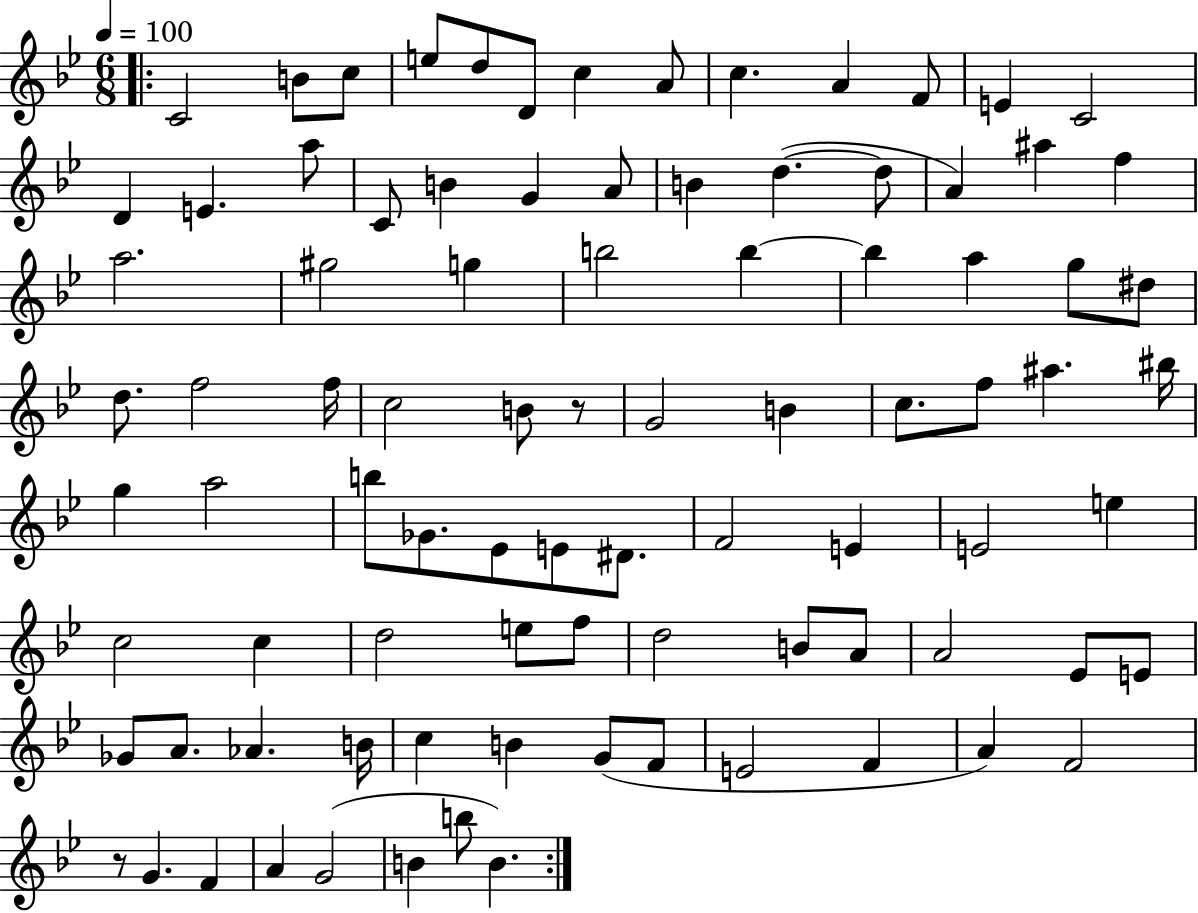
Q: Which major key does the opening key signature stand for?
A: Bb major